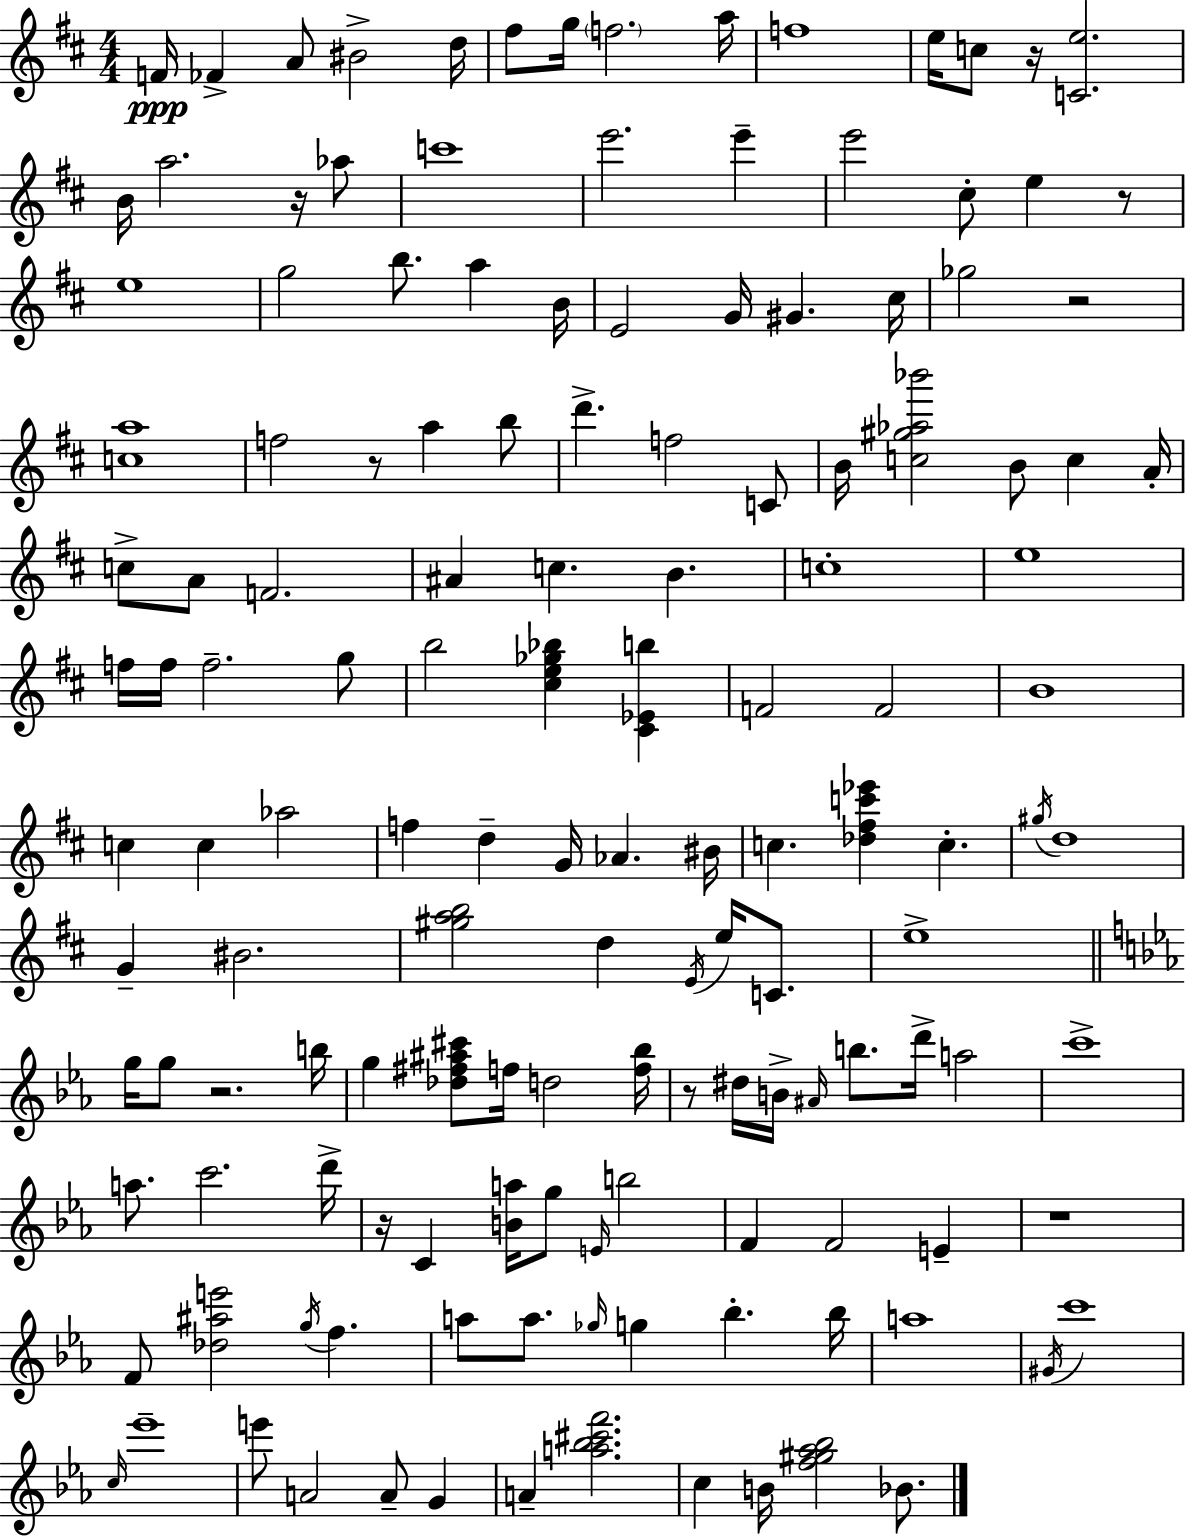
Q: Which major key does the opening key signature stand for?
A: D major